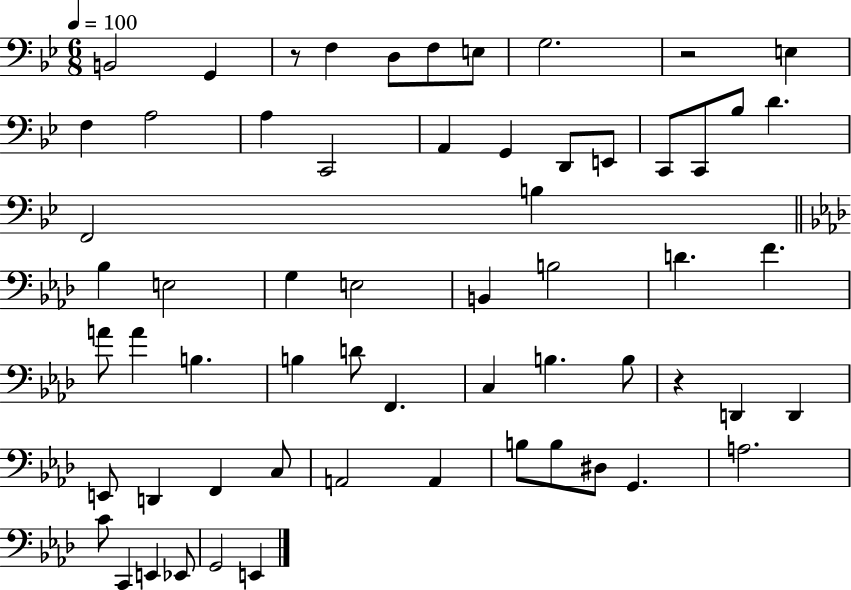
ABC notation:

X:1
T:
M:6/8
L:1/8
Q:1/4=100
K:Bb clef=bass
=B,,4 G,,2 | z F,2 D, F, =E, | G,6 | z4 =E,2 |
F,2 A,4 | A,2 C,,4 | A,,2 G,,2 D,, =E,, | C,, C,, B, D3 |
F,,4 =B,2 ||
K:Ab clef=bass
B,2 =E,4 | G,2 =E,4 | =B,,2 =B,4 | =D3 F3 |
=A =A2 =B,3 | =B,2 =D F,,3 | C,2 =B,3 =B, | z2 =D,,2 =D,,2 |
=E,, =D,,2 F,,2 C, | =A,,4 =A,,2 | =B, =B, ^D, G,,3 | =A,6 |
C C,,2 =E,,2 _E,, | G,,4 =E,,2 |]